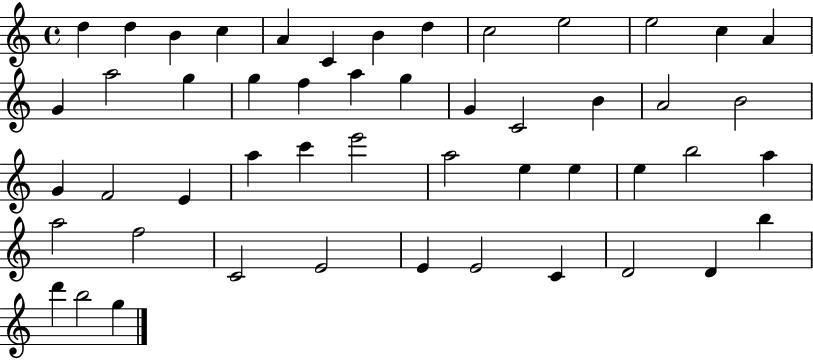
{
  \clef treble
  \time 4/4
  \defaultTimeSignature
  \key c \major
  d''4 d''4 b'4 c''4 | a'4 c'4 b'4 d''4 | c''2 e''2 | e''2 c''4 a'4 | \break g'4 a''2 g''4 | g''4 f''4 a''4 g''4 | g'4 c'2 b'4 | a'2 b'2 | \break g'4 f'2 e'4 | a''4 c'''4 e'''2 | a''2 e''4 e''4 | e''4 b''2 a''4 | \break a''2 f''2 | c'2 e'2 | e'4 e'2 c'4 | d'2 d'4 b''4 | \break d'''4 b''2 g''4 | \bar "|."
}